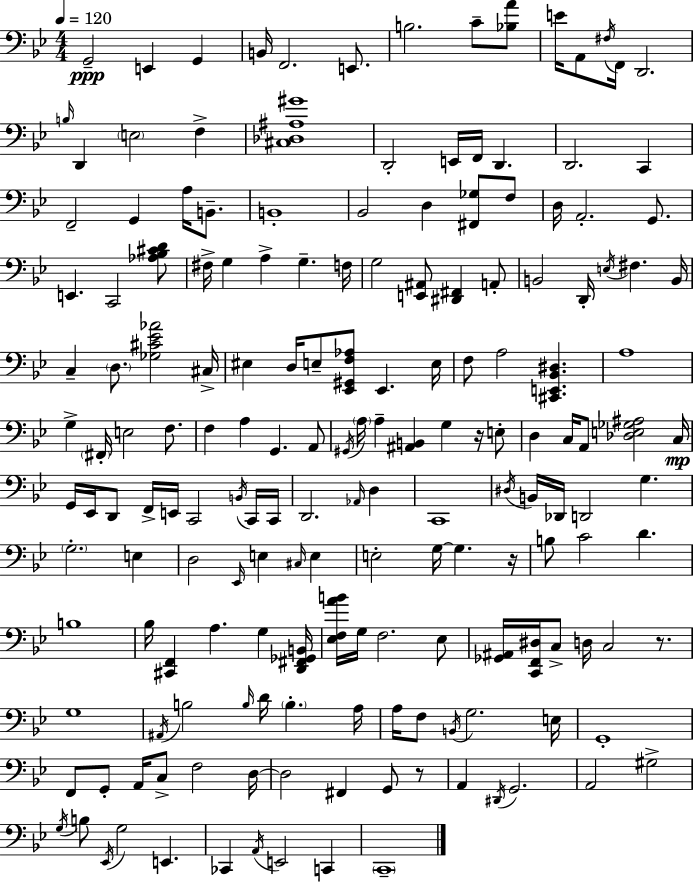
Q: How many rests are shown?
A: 4